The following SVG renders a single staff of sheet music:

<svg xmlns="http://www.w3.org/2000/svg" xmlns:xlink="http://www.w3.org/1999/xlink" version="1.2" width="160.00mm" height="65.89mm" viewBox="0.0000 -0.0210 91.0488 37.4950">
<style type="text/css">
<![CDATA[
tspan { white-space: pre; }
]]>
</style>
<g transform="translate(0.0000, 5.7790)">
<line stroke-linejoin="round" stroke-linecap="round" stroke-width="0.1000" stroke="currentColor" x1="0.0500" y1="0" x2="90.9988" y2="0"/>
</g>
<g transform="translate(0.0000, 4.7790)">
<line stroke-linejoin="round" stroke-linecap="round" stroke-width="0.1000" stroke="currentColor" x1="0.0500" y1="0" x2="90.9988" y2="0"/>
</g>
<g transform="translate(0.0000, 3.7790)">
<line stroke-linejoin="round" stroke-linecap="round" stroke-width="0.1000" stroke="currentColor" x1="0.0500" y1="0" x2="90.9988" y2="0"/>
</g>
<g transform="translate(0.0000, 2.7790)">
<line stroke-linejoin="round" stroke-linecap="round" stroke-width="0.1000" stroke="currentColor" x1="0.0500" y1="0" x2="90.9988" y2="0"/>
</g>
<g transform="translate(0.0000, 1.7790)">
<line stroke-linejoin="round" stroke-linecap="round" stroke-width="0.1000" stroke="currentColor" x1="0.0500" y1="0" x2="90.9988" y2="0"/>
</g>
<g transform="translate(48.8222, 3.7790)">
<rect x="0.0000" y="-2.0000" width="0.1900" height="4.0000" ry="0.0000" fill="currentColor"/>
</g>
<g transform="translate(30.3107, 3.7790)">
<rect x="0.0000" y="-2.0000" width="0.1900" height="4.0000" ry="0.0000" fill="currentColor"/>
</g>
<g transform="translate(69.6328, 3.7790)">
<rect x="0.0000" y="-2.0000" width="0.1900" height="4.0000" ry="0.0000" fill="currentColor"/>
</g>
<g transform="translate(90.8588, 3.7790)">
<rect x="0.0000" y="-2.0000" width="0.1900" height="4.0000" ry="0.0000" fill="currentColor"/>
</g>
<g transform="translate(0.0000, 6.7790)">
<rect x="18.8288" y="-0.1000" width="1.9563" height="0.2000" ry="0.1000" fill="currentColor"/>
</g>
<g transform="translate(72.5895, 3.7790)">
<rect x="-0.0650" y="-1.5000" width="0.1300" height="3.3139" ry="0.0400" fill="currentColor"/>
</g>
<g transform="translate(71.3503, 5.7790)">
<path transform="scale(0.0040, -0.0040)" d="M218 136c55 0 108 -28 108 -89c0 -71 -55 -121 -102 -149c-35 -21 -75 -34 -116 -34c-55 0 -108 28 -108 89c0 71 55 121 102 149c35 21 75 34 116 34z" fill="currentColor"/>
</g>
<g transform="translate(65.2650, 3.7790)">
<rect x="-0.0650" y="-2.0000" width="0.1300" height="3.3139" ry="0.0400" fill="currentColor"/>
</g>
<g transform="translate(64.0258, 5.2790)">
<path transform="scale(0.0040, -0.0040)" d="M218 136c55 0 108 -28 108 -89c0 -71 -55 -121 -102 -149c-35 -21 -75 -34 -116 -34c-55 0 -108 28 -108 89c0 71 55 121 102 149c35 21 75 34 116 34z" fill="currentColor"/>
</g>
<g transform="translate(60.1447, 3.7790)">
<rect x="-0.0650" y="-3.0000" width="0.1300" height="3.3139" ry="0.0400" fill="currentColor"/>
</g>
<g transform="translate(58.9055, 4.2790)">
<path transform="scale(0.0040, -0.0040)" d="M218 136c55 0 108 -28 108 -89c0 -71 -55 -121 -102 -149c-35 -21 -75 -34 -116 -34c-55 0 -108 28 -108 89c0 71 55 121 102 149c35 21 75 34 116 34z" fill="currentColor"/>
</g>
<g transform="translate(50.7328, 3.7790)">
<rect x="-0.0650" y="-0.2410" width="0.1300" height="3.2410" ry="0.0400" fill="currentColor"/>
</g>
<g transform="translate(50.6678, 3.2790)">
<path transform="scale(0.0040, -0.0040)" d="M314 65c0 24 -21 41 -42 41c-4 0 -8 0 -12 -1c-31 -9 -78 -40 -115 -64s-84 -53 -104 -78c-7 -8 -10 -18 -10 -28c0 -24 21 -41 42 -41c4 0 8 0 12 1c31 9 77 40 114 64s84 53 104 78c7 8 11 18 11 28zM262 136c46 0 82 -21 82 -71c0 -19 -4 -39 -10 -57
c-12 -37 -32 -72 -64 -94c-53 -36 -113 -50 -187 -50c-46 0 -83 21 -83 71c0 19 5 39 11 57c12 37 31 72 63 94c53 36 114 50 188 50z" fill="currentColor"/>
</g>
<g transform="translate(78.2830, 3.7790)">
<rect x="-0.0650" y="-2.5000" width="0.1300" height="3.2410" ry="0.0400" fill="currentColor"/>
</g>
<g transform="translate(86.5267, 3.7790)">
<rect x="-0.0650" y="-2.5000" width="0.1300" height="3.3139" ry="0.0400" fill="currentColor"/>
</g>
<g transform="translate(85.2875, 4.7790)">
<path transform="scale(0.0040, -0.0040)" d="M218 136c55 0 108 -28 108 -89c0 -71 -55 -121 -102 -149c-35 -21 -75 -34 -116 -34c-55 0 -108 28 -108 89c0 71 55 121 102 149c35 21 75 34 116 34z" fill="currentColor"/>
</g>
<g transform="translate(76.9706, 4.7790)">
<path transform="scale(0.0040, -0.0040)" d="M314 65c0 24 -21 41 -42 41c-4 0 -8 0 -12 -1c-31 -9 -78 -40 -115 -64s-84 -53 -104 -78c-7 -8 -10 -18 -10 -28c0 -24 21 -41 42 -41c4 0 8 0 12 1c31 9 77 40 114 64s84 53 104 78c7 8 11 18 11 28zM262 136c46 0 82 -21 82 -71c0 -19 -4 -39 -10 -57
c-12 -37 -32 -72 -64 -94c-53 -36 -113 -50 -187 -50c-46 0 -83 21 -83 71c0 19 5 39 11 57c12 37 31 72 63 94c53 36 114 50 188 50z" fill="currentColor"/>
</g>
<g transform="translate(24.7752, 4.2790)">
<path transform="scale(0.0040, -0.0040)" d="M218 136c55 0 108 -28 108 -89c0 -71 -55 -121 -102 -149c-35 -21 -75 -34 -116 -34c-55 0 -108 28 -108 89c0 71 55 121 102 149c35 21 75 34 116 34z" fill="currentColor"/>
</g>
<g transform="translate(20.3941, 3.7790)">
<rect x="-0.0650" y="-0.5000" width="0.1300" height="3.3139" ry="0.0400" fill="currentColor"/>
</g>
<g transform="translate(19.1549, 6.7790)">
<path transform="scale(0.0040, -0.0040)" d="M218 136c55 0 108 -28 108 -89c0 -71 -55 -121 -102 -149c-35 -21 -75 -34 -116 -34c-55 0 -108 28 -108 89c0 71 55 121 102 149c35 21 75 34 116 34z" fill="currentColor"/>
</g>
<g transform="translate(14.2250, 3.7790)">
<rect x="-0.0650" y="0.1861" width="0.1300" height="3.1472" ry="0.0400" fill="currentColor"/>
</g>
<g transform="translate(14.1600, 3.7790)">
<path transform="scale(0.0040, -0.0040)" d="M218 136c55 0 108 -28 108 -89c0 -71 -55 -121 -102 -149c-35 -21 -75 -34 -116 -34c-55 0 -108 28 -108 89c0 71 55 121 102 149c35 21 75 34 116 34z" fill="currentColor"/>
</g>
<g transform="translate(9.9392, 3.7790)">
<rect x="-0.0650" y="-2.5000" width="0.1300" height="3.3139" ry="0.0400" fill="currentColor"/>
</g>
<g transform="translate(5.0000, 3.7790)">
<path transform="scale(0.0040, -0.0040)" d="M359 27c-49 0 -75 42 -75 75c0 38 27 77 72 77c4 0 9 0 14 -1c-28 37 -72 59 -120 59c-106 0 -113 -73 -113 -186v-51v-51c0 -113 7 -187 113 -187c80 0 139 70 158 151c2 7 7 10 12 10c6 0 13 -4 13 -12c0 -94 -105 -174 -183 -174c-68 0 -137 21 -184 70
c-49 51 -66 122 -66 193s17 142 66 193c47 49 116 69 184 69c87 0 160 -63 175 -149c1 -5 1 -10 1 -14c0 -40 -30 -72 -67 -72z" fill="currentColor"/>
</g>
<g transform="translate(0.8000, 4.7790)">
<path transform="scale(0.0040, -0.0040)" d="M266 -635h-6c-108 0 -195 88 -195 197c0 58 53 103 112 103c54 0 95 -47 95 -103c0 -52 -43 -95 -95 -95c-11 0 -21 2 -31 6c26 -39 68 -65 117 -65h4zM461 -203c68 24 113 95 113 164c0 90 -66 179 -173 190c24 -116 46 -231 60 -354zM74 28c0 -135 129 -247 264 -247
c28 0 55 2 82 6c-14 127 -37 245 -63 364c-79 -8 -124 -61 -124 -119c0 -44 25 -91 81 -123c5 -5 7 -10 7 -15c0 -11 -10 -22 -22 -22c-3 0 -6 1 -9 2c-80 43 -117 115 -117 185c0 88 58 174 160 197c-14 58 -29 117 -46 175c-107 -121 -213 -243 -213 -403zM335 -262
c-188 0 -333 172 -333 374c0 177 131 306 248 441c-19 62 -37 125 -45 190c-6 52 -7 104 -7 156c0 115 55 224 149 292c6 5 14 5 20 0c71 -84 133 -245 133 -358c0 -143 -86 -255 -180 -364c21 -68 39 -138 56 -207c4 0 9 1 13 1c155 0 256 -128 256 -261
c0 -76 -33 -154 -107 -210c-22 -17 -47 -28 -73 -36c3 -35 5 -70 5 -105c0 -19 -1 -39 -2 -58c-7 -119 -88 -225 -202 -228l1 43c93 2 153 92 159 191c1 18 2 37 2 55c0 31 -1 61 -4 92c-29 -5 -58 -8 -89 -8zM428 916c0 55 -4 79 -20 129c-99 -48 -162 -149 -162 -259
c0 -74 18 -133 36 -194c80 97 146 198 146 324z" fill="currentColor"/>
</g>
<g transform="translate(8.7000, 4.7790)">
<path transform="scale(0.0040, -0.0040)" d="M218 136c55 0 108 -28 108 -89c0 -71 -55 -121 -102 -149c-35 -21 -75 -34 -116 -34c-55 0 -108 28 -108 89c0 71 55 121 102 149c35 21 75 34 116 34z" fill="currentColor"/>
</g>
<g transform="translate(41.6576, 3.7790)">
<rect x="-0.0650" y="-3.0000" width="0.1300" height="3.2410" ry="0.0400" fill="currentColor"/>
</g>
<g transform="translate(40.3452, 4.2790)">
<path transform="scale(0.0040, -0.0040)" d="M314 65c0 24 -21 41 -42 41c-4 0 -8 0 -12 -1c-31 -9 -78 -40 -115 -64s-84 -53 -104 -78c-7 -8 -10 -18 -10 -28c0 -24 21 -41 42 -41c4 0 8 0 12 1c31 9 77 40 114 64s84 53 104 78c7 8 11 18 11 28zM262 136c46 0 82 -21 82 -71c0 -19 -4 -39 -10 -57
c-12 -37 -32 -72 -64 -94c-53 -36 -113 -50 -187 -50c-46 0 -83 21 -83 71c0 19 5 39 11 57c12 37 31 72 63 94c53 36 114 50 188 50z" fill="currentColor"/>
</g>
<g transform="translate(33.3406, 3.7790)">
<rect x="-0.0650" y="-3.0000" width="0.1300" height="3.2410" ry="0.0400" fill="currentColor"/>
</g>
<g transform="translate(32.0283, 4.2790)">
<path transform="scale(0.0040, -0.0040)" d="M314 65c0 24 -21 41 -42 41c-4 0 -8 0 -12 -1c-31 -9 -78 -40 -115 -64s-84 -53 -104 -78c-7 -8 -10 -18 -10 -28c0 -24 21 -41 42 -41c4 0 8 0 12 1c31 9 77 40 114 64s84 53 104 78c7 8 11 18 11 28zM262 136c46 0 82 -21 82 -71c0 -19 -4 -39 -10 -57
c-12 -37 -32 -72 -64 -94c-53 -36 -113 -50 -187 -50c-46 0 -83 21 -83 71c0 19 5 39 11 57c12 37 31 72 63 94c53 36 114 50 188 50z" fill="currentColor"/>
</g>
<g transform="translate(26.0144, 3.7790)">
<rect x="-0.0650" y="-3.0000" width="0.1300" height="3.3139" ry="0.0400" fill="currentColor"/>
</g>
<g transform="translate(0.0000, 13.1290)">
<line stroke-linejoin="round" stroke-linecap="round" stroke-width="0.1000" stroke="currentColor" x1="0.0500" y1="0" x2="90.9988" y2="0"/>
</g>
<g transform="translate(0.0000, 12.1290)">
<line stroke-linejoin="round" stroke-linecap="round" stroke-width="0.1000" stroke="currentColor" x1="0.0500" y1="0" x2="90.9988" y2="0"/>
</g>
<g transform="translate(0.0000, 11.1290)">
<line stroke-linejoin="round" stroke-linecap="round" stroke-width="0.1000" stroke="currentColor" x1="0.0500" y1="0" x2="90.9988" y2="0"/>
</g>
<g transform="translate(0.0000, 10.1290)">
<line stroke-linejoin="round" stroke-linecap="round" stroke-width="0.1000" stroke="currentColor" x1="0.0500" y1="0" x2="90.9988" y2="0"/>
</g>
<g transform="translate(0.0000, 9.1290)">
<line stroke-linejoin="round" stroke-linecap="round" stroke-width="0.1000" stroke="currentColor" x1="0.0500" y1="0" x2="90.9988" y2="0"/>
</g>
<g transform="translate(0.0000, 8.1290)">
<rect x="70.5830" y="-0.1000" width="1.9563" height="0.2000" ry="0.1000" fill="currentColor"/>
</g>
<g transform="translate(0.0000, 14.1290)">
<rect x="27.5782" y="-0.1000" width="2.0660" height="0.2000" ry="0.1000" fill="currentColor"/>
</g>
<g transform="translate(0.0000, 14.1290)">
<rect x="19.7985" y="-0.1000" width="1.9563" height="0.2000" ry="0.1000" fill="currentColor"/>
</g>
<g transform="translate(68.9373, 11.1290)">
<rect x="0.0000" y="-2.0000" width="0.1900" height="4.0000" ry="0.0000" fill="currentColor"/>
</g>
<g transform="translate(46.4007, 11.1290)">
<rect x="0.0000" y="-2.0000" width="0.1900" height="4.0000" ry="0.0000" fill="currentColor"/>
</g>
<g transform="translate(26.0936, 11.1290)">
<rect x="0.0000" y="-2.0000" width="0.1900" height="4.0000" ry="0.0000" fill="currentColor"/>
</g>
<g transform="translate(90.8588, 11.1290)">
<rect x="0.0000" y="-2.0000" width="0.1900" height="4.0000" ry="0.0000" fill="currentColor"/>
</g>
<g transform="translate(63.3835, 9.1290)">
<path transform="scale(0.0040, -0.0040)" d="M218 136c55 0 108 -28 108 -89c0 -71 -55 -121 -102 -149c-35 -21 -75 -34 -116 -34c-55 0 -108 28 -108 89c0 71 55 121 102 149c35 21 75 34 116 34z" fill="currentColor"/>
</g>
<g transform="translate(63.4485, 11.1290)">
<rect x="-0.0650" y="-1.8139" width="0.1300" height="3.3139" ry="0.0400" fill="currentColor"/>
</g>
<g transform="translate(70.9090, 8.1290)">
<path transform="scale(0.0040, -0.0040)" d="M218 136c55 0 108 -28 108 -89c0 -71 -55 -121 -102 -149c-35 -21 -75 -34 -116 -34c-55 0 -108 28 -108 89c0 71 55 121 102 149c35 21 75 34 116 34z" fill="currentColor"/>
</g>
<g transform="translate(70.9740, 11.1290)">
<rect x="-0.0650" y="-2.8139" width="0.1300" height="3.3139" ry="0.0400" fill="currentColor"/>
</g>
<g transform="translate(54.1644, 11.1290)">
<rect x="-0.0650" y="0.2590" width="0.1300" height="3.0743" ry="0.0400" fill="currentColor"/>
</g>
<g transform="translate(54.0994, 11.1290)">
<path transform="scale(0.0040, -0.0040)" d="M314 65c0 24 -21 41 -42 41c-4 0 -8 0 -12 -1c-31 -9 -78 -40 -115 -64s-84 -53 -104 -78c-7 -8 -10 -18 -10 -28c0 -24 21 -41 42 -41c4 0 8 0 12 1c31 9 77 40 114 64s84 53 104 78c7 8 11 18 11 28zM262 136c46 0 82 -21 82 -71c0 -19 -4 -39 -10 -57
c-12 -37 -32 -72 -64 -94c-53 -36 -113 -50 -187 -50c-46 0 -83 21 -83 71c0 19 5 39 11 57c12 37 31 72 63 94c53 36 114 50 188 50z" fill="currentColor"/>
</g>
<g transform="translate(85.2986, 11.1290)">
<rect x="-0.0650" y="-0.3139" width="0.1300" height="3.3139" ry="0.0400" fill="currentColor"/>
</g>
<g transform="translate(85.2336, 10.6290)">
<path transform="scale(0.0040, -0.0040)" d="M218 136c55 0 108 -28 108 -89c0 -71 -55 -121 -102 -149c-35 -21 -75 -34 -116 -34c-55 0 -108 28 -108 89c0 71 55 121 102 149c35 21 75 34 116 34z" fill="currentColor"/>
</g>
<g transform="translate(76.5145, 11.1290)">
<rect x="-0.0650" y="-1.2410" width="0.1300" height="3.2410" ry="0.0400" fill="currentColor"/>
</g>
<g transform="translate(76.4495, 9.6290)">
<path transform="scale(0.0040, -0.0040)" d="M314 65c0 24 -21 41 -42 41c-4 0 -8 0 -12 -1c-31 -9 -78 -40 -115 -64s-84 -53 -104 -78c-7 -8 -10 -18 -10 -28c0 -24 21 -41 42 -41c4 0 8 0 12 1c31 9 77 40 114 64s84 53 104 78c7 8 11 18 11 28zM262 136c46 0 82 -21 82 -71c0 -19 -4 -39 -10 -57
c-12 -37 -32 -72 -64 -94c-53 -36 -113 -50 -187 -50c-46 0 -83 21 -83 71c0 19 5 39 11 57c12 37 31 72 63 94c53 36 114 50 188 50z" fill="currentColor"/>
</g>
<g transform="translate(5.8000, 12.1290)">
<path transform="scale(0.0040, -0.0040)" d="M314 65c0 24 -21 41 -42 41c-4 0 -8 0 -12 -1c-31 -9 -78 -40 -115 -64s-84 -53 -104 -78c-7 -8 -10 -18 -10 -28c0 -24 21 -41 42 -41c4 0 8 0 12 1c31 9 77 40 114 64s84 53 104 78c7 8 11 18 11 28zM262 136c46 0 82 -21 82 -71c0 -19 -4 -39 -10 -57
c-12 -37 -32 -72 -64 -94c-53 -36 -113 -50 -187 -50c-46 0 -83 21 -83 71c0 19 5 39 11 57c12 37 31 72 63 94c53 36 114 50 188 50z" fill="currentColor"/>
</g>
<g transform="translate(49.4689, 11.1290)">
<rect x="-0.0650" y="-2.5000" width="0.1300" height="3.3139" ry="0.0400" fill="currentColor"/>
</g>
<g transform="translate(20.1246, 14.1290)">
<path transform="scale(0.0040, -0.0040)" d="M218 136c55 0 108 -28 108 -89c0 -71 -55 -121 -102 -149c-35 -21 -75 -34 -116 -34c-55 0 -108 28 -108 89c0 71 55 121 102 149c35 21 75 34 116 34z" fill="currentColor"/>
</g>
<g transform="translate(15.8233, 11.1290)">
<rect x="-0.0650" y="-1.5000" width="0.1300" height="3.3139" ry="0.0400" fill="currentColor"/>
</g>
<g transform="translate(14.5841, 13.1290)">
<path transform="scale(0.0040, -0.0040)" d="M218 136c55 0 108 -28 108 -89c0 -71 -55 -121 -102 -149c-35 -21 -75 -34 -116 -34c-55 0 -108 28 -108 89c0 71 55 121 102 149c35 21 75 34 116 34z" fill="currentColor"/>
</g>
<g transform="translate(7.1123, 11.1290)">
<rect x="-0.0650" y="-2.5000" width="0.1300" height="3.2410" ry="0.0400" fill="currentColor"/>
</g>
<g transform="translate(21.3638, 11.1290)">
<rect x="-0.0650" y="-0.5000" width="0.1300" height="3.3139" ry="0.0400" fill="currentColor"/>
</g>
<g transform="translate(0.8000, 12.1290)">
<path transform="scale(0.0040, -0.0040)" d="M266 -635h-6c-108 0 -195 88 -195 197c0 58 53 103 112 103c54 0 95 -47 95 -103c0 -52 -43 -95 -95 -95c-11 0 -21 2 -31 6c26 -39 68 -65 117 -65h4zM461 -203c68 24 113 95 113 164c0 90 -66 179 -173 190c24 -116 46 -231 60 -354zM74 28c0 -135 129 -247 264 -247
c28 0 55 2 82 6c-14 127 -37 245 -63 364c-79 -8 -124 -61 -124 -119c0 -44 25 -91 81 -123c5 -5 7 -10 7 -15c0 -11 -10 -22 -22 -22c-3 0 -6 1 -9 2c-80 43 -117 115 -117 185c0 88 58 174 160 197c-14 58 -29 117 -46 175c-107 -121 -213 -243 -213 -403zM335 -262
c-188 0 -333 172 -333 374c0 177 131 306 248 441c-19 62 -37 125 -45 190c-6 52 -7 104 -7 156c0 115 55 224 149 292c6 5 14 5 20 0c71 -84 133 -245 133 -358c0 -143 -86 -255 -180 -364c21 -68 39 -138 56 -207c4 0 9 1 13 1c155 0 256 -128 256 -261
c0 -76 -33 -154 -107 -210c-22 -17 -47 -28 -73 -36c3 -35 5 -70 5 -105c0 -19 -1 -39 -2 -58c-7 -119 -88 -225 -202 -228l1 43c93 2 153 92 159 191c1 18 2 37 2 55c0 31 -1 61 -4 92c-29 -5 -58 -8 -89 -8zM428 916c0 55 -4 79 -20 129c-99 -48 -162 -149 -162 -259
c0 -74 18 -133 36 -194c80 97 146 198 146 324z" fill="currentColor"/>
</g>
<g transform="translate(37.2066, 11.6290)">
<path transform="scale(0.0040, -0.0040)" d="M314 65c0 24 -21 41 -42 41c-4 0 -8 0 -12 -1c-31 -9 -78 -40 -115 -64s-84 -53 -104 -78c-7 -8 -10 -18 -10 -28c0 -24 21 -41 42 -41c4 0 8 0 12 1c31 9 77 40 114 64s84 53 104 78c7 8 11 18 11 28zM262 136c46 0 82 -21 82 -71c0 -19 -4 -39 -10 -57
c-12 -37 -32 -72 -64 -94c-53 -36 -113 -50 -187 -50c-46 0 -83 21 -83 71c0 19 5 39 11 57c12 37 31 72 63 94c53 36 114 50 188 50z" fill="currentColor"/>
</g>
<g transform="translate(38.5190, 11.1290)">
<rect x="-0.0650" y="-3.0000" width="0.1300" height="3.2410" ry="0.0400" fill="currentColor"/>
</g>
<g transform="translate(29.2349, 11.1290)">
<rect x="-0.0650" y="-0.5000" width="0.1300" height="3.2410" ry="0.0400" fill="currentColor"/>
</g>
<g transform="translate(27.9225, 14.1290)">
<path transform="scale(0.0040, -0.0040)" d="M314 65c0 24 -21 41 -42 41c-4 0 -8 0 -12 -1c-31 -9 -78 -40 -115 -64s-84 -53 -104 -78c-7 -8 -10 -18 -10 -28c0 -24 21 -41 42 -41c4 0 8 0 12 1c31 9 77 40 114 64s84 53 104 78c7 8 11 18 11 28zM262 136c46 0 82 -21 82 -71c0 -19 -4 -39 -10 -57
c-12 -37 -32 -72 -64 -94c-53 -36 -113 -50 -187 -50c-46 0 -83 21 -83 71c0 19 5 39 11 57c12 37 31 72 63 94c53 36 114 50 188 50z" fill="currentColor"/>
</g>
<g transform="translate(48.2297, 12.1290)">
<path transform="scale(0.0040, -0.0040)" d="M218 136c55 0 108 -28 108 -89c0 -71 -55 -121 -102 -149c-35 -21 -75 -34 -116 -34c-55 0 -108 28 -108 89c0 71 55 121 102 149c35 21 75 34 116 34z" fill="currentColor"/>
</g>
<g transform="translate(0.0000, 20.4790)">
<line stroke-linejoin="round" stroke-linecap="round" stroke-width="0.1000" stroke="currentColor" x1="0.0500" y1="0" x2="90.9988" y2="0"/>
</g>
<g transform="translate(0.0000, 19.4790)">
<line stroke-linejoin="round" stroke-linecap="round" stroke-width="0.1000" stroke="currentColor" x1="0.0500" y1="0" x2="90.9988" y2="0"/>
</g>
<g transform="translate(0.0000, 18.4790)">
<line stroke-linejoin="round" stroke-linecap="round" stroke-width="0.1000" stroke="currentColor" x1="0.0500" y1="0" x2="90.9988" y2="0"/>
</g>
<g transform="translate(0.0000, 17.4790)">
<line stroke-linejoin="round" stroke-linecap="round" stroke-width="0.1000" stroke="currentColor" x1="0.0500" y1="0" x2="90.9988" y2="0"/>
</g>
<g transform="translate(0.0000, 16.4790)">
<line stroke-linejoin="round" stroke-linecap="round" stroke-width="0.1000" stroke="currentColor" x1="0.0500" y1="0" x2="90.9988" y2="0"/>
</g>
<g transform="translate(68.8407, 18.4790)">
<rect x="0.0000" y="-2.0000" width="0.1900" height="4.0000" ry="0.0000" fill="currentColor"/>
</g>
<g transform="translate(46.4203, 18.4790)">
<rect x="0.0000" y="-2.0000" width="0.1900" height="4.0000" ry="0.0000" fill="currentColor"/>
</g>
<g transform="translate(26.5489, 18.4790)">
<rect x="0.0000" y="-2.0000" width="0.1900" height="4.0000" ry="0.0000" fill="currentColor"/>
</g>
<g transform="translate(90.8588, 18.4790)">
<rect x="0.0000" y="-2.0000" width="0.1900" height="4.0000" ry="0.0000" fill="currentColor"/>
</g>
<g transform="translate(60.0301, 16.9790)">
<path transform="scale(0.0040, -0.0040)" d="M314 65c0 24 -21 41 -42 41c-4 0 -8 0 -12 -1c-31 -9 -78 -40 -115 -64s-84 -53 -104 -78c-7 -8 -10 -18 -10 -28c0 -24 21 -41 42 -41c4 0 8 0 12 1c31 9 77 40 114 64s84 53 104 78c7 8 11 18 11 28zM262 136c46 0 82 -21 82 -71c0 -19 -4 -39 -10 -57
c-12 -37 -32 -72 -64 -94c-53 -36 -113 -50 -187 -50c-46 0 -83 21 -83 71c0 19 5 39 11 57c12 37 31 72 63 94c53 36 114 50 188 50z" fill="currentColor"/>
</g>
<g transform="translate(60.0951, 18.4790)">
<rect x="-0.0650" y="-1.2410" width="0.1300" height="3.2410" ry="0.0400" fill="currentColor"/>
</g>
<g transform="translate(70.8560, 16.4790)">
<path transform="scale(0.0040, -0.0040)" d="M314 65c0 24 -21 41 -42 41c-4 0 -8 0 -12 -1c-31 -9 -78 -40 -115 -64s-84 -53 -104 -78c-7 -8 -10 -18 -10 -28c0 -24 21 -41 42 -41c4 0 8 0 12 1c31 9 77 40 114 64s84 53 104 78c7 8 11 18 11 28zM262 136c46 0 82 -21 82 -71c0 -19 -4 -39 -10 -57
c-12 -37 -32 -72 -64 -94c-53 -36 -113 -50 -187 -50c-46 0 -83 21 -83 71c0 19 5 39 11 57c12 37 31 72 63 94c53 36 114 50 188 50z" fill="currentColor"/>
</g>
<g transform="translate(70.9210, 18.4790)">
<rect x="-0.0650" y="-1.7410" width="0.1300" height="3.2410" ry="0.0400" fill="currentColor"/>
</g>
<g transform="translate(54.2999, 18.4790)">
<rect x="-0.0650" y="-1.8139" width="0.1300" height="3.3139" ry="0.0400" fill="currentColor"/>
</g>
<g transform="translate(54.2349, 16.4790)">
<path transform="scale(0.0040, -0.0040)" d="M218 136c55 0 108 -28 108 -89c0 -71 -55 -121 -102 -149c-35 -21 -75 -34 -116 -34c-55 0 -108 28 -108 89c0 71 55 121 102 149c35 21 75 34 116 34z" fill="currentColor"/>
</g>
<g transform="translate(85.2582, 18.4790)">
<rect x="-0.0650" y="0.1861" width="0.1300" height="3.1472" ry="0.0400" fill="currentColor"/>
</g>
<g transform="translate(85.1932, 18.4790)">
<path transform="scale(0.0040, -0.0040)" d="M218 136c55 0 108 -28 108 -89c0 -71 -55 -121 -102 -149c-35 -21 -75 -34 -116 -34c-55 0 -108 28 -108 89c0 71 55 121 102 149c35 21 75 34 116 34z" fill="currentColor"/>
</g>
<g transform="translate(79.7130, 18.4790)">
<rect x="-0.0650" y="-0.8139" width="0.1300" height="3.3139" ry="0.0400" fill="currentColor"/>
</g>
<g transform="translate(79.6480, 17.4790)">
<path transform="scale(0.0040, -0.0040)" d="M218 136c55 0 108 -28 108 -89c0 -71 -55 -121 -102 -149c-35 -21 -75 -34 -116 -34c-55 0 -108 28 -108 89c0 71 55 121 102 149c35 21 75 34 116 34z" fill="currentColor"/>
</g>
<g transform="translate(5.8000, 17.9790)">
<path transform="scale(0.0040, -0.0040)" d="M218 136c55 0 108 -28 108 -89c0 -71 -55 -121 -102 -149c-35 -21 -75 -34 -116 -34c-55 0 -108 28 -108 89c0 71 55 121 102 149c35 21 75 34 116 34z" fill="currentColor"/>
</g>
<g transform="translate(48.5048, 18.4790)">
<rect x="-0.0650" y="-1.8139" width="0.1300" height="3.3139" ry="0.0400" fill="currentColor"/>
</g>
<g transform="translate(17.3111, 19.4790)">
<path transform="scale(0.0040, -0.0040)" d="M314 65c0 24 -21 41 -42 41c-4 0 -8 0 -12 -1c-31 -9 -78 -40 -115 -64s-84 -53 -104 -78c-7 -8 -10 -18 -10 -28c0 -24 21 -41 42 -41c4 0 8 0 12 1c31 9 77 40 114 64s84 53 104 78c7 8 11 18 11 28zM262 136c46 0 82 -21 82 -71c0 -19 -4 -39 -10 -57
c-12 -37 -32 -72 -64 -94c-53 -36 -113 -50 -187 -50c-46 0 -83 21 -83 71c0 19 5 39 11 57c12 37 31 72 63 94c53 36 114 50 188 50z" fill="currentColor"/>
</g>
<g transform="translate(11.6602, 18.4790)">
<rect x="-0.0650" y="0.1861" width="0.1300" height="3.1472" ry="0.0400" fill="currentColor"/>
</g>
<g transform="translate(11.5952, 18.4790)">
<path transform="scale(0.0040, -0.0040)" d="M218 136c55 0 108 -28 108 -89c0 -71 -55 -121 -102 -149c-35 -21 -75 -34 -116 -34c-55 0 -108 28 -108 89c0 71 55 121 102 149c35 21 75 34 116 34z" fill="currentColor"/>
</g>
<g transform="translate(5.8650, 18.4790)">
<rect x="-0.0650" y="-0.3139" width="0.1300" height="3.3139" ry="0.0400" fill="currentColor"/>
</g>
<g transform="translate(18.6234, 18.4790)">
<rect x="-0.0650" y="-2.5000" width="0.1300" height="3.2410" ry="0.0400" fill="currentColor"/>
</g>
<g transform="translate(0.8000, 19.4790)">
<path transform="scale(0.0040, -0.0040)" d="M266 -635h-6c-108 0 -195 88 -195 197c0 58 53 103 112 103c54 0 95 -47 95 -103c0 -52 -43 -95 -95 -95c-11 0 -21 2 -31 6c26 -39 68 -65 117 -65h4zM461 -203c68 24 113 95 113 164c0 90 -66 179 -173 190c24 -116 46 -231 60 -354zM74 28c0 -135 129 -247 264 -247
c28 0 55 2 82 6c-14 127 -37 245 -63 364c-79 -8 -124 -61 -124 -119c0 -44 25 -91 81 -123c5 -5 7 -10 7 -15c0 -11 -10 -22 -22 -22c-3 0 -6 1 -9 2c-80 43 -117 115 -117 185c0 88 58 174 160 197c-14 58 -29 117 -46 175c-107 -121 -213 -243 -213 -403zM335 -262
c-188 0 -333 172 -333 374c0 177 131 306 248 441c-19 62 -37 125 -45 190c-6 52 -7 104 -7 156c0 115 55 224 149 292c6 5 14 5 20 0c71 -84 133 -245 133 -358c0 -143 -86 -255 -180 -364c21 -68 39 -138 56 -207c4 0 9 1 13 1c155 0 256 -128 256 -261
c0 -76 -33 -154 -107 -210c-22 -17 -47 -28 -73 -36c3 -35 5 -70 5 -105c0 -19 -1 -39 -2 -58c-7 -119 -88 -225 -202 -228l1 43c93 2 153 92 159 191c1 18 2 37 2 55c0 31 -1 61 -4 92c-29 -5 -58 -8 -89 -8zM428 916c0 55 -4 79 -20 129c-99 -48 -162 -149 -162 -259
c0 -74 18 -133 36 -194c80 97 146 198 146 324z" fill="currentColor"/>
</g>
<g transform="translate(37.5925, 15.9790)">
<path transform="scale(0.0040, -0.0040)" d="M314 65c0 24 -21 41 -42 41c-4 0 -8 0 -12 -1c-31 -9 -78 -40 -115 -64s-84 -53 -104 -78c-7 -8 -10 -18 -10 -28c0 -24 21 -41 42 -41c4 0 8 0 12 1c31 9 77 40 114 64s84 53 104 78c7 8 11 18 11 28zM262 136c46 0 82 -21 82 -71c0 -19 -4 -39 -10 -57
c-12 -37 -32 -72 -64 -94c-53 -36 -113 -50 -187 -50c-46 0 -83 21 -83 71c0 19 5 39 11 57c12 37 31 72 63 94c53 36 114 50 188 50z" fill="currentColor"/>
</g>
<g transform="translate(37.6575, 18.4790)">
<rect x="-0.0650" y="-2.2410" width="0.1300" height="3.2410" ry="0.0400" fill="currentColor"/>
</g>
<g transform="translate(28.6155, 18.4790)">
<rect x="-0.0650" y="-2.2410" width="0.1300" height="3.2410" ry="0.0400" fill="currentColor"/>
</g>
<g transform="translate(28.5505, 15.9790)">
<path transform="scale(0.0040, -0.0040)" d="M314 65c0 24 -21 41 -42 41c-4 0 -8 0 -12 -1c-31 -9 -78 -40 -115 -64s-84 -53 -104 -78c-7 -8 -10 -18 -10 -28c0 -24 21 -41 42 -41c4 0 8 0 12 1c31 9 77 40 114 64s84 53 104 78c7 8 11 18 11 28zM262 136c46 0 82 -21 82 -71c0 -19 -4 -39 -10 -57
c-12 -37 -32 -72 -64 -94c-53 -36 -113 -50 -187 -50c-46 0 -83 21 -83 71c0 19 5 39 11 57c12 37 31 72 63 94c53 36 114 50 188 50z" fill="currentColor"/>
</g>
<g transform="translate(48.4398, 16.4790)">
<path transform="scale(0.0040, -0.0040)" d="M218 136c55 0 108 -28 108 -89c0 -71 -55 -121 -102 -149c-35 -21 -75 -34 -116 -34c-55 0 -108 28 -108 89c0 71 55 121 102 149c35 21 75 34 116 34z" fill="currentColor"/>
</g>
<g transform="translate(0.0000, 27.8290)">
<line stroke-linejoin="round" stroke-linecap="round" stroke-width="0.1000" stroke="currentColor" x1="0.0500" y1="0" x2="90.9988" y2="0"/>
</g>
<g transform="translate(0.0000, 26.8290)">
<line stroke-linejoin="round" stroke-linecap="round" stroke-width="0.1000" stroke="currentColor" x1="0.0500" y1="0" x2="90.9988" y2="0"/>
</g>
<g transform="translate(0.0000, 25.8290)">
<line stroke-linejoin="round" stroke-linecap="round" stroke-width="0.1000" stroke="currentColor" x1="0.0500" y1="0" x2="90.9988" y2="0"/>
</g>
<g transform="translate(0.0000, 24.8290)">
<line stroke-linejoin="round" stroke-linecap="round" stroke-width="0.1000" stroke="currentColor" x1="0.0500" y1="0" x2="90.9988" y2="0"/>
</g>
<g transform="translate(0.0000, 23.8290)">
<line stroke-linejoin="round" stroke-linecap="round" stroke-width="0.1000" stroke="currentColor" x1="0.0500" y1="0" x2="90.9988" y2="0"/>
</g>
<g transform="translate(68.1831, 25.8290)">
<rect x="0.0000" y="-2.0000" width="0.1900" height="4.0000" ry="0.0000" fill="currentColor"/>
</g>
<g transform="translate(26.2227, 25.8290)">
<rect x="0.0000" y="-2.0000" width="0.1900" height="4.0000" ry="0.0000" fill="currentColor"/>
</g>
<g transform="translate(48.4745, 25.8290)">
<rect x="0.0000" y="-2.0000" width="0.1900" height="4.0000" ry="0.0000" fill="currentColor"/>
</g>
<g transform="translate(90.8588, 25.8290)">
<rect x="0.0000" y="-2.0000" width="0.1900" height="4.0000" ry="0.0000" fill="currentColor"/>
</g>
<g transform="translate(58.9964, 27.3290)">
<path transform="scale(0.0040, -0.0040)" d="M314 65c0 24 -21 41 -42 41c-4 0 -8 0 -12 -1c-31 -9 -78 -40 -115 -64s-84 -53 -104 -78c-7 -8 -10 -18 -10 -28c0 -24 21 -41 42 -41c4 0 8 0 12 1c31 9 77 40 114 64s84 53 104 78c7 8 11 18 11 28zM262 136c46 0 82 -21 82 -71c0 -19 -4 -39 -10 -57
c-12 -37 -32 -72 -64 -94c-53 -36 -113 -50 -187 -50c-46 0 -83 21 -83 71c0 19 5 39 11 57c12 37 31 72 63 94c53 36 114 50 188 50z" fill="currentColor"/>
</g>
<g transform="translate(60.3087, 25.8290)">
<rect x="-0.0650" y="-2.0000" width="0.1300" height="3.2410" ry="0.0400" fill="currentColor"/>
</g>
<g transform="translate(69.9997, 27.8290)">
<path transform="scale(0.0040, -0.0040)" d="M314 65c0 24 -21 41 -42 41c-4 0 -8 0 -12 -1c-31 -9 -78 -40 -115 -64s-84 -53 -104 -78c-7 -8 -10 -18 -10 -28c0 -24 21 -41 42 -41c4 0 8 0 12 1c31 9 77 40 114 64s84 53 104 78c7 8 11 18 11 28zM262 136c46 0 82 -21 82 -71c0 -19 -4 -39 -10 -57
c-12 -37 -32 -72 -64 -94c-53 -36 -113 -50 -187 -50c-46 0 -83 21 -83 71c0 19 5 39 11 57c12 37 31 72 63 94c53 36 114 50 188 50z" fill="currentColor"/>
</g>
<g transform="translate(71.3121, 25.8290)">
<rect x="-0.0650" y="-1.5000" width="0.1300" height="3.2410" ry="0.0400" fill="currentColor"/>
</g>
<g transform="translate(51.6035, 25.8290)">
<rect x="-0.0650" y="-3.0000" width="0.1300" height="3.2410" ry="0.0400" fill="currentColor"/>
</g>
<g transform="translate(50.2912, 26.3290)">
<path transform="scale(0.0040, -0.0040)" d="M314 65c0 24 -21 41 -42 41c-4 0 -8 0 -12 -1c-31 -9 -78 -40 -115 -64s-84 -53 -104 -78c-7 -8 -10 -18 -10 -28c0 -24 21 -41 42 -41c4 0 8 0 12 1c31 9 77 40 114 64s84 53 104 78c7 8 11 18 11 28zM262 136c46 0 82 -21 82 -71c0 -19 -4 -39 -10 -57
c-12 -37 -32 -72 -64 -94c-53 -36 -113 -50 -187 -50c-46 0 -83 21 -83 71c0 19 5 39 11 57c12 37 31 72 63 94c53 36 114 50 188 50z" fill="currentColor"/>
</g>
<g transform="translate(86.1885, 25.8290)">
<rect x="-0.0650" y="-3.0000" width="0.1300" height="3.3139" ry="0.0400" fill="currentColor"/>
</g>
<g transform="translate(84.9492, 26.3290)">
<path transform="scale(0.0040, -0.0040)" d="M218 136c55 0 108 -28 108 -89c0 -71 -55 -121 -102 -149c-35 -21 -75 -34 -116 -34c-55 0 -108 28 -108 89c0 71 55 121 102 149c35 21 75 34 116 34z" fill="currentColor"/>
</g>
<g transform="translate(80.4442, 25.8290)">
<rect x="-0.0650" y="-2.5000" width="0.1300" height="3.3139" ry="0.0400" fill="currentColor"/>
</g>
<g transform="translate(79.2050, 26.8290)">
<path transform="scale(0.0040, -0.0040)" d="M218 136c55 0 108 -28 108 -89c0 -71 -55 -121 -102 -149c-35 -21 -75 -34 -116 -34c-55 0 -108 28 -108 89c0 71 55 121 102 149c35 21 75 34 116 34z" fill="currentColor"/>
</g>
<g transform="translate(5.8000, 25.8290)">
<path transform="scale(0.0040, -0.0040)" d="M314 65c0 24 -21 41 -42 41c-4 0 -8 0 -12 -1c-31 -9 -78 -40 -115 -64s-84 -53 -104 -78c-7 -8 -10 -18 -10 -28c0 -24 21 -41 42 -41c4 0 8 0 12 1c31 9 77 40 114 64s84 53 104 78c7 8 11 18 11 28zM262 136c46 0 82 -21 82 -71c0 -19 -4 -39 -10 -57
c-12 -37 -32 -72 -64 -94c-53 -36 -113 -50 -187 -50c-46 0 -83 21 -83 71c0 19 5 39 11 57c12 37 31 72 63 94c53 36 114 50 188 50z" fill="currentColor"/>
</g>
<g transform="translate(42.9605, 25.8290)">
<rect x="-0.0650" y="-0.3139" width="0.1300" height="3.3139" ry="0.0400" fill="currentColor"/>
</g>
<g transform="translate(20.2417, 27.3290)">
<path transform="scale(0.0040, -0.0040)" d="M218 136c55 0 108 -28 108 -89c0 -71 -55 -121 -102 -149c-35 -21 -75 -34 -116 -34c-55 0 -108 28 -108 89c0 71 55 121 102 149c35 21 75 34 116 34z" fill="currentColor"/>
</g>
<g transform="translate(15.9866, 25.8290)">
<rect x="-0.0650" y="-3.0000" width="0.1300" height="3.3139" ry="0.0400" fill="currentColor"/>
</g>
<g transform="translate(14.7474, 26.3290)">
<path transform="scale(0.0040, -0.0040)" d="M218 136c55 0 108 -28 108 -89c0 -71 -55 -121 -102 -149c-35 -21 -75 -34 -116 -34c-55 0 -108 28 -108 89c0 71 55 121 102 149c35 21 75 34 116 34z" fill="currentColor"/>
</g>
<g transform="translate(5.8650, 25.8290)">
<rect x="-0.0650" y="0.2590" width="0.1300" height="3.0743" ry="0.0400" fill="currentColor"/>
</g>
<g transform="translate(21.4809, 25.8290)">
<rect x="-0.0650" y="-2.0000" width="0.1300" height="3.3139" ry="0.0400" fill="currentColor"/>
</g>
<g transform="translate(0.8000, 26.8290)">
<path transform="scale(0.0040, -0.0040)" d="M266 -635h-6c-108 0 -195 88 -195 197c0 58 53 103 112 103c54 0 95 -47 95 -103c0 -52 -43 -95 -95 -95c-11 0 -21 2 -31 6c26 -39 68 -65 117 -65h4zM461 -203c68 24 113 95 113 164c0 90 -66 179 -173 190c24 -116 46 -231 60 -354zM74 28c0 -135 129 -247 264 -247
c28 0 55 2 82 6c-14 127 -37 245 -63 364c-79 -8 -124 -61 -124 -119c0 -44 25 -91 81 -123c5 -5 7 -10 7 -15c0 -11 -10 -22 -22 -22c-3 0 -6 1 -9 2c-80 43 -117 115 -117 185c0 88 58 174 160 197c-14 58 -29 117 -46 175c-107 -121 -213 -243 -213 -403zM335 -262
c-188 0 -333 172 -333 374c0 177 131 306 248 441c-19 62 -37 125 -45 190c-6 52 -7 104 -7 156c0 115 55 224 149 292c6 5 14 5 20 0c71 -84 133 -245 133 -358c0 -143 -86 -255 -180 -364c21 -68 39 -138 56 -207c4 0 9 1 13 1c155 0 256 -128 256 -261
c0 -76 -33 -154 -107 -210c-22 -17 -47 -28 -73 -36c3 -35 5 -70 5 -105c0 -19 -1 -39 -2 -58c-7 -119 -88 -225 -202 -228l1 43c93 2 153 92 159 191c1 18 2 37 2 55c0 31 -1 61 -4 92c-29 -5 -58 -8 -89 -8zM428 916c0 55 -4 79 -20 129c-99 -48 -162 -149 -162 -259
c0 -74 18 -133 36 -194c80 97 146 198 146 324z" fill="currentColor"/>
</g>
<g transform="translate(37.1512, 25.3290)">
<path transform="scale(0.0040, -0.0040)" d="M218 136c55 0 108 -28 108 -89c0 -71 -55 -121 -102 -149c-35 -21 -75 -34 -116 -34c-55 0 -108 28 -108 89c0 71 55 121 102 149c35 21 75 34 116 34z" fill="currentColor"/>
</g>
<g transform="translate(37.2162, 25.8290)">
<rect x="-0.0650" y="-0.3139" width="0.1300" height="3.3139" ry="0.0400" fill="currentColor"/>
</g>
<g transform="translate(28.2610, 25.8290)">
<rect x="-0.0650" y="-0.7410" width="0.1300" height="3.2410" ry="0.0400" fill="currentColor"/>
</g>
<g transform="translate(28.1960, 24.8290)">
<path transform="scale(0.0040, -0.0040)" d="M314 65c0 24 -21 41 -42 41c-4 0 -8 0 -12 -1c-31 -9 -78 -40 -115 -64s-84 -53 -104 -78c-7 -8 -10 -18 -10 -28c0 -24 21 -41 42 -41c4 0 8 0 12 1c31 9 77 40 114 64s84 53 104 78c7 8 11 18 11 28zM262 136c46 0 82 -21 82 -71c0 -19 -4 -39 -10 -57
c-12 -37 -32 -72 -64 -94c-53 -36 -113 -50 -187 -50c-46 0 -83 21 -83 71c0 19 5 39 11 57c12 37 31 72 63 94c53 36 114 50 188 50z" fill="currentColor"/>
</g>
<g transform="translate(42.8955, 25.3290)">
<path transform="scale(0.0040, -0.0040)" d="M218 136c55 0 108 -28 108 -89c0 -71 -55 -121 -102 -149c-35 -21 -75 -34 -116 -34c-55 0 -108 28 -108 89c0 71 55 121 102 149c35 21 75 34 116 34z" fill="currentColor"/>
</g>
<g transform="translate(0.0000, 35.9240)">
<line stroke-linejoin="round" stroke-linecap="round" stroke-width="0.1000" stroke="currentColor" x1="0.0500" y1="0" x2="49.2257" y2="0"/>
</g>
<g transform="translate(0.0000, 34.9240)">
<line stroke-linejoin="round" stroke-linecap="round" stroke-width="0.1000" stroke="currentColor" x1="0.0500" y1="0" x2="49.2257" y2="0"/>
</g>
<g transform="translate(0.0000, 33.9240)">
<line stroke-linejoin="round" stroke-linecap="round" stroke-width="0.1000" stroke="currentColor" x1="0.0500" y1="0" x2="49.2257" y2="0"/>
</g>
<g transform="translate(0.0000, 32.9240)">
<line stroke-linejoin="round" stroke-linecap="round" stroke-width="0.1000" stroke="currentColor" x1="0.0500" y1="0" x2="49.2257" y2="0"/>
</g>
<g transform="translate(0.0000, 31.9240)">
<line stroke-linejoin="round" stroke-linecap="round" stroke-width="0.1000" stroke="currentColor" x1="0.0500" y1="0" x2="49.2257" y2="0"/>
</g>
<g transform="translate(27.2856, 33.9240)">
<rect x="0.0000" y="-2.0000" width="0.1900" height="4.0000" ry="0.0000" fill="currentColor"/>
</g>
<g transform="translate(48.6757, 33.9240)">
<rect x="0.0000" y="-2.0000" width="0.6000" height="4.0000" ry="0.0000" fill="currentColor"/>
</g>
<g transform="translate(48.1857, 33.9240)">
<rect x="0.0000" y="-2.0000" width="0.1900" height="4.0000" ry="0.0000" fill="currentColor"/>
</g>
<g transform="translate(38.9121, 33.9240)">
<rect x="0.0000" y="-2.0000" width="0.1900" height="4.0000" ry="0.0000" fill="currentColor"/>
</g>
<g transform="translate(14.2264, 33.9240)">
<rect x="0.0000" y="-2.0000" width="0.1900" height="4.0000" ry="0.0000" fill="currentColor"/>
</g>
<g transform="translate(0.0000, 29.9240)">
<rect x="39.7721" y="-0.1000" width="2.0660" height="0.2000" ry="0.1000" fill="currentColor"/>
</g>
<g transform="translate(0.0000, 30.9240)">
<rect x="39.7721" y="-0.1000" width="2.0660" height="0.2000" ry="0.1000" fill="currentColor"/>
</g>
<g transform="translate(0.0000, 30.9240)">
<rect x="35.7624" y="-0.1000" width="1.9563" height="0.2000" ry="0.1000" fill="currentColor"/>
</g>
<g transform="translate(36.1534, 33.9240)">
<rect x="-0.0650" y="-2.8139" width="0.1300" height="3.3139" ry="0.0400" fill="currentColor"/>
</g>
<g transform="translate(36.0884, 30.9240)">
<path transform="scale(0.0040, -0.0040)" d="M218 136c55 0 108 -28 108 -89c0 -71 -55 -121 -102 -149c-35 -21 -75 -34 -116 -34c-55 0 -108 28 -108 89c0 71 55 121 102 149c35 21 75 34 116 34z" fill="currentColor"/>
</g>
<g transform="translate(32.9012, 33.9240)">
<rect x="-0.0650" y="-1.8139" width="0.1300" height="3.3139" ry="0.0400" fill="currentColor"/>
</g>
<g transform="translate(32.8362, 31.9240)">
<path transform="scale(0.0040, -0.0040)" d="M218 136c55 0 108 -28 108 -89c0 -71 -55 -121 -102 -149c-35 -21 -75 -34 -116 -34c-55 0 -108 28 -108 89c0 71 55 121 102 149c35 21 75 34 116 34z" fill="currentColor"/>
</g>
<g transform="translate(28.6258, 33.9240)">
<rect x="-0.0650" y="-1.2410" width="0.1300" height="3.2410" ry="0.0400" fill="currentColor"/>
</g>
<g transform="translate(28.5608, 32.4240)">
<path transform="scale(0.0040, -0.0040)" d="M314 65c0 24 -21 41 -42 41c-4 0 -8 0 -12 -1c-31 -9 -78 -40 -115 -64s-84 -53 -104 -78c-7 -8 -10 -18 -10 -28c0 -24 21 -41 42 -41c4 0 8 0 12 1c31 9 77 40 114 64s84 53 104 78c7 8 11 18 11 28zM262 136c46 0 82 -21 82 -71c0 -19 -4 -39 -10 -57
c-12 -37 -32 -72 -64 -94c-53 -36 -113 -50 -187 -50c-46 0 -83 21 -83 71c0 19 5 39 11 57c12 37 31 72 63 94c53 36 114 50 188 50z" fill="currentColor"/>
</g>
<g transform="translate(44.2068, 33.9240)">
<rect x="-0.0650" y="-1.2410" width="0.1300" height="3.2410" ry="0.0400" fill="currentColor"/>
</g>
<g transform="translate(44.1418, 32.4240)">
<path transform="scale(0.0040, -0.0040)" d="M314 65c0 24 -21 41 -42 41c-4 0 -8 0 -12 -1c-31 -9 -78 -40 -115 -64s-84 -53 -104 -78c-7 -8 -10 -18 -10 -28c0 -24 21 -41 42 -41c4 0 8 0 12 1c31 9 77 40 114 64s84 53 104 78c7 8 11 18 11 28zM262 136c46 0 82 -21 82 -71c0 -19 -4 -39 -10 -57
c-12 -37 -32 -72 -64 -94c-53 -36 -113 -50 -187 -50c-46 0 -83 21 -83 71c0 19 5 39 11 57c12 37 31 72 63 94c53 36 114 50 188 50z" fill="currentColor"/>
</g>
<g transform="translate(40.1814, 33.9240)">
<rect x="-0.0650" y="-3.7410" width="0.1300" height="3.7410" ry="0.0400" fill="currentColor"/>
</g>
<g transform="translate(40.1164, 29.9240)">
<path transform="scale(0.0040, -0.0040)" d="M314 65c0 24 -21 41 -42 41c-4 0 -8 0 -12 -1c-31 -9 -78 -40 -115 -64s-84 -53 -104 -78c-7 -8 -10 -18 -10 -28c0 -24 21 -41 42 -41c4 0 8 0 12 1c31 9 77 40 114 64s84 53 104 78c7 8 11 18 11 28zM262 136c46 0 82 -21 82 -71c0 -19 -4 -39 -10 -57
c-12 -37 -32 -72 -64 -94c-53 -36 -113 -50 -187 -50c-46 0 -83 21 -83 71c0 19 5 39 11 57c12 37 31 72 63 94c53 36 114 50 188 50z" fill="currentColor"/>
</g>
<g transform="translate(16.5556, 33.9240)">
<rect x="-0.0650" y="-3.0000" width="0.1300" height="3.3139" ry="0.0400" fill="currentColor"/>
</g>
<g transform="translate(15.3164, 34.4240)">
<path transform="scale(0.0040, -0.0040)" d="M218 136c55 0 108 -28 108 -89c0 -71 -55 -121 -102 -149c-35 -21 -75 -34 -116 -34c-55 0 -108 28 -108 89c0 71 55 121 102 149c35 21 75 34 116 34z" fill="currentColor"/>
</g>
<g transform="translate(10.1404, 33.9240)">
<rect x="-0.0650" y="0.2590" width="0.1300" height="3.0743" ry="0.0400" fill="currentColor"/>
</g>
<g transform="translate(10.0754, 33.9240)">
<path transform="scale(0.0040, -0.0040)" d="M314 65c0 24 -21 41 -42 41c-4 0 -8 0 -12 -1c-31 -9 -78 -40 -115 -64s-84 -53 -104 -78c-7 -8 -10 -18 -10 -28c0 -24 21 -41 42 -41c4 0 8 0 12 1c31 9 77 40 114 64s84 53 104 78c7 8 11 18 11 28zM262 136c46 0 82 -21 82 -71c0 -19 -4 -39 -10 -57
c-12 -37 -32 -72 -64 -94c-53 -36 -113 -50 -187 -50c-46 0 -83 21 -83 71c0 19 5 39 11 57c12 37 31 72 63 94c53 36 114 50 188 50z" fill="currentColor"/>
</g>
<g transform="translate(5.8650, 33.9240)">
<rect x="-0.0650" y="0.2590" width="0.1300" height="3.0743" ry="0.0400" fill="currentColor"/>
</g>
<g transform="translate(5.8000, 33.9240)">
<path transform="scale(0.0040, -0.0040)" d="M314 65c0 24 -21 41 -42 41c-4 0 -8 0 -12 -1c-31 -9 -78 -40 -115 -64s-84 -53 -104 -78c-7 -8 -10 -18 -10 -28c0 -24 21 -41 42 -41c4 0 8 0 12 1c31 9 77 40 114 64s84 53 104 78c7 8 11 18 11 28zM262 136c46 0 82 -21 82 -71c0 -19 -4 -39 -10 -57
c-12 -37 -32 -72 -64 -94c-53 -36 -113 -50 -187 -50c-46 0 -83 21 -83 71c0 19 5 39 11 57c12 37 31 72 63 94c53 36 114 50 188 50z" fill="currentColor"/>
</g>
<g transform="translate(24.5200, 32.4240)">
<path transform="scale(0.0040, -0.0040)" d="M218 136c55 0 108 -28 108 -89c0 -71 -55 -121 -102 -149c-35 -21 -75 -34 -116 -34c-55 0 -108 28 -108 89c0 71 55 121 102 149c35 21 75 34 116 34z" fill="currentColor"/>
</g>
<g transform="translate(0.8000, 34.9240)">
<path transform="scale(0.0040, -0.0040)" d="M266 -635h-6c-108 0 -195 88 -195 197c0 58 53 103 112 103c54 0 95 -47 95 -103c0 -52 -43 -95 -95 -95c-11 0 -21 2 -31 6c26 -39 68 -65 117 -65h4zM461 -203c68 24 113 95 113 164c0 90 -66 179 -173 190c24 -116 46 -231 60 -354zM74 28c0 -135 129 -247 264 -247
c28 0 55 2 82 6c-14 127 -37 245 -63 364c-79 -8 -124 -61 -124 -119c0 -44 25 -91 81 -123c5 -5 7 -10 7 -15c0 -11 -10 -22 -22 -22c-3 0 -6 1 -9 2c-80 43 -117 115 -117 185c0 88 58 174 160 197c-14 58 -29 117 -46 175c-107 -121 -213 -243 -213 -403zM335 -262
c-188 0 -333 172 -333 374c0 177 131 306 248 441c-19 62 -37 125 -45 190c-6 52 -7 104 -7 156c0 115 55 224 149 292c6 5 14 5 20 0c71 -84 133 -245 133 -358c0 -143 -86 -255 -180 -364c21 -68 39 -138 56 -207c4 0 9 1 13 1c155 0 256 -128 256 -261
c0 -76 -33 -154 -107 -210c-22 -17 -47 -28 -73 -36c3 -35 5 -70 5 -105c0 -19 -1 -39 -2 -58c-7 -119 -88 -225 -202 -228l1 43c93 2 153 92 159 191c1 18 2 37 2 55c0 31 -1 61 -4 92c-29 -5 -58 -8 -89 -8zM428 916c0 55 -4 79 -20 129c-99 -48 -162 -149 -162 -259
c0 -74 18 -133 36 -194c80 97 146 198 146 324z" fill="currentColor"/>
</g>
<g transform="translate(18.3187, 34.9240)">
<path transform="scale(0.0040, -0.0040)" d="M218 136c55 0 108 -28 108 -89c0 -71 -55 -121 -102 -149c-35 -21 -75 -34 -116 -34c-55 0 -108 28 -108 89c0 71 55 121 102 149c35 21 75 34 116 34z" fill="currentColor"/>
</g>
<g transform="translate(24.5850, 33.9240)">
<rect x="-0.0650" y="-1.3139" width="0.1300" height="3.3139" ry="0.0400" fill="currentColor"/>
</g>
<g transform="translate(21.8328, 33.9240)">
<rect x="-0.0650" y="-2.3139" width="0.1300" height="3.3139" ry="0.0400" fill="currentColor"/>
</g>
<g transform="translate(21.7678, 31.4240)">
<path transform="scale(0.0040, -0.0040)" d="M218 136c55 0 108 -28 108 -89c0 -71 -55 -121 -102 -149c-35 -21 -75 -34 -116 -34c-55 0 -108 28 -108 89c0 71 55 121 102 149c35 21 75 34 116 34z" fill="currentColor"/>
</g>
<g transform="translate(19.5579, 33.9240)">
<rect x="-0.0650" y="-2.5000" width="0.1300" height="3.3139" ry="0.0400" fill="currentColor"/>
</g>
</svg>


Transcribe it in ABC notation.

X:1
T:
M:C
L:1/8
K:C
G2 B2 C2 A2 | A4 A4 | c4 A2 F2 | E2 G4 G2 |
G4 E2 C2 | C4 A4 | G2 B4 f2 | a2 e4 c2 |
c2 B2 G4 | g4 g4 | f2 f2 e4 | f4 d2 B2 |
B4 A2 F2 | d4 c2 c2 | A4 F4 | E4 G2 A2 |
B4 B4 | A2 G2 g2 e2 | e4 f2 a2 | c'4 e4 |]